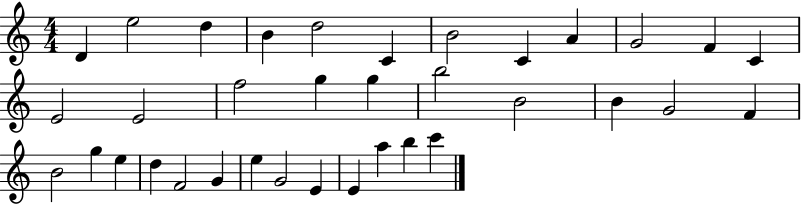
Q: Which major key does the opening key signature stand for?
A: C major